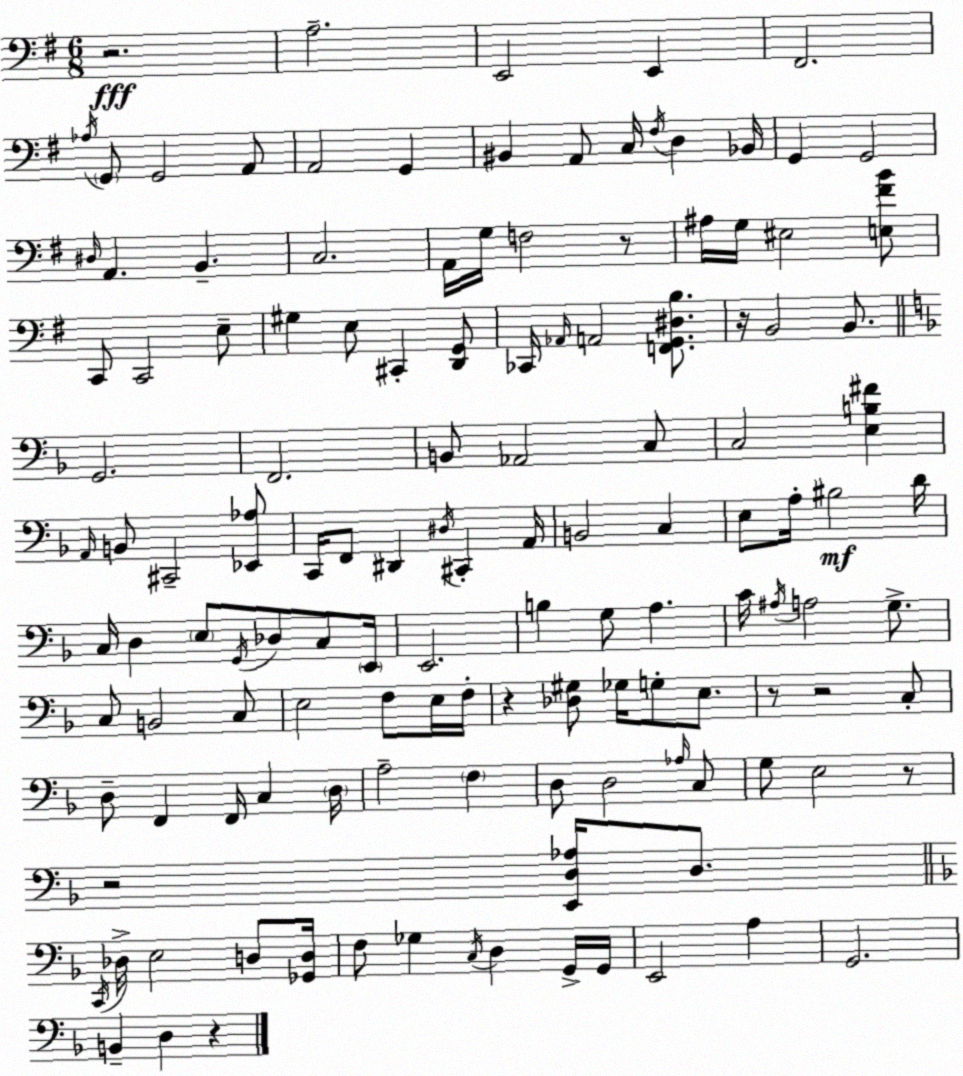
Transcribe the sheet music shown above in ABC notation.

X:1
T:
M:6/8
L:1/8
K:G clef=bass
!fff!z6 | !tenuto!A,6 | E,,4 E,,2 | F,,6 |
{/_A,/2} G,, G,,4 =A,, | A,,4 G,,2 | ^B,,2 A,, C,/2 {/F,/2} D,2 _B,,/2 | G,,2 G,,4 |
{^D,/2} A,,3 !tenuto!B,,3 | C,6 | A,,/2 G,/2 =F,4 z | ^A,/2 G,/2 ^E,4 [=E,FB] |
C,, C,,4 !tenuto!E, | ^G,2 E, .^C,,2 [D,,=G,,] | _C,,/2 {_A,,/2} =A,,4 [=F,,G,,^D,B,]3/2 | z/2 B,,4 B,,3/2 ||
K:F clef=bass
G,,6 | F,,6 | =B,, _A,,4 C, | C,4 [E,=B,^F]2 |
{A,,/2} =B,, !tenuto!^C,,4 [_E,,_A,] | C,,/2 F,, ^D,,2 {/^D,/2} .^C,,2 A,,/2 | =B,,4 C,2 | E, .A,/2 !mf!^B,4 D/2 |
C,/2 D,2 E, {/G,,/2} _D, C, E,,/2 | E,,6 | =B,2 G, A,3 | C/2 {/^A,/2} =A,4 !accent!G,3/2 |
C, =B,,4 C, | E,4 F, E,/2 .F,/2 | z2 [_D,^G,] _G,/2 .=G, E,3/2 | z z4 .C, |
!tenuto!D, F,,2 F,,/2 C,2 D,/2 | !tenuto!A,4 F,2 | D, D,4 {_A,/2} C, | G, E,4 z |
z4 [E,,D,_A,]/2 D,3/2 ||
K:F clef=bass
{/C,,/2} !accent!_D,/2 E,4 =D, [_G,,=D,]/2 | F, _G,2 {/C,/2} D,2 !accent!=G,,/2 =G,,/2 | E,,4 A,2 | G,,6 |
!tenuto!=B,,2 D,2 z2 |]